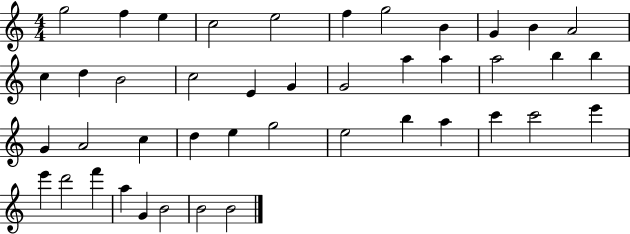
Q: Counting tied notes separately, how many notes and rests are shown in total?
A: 43